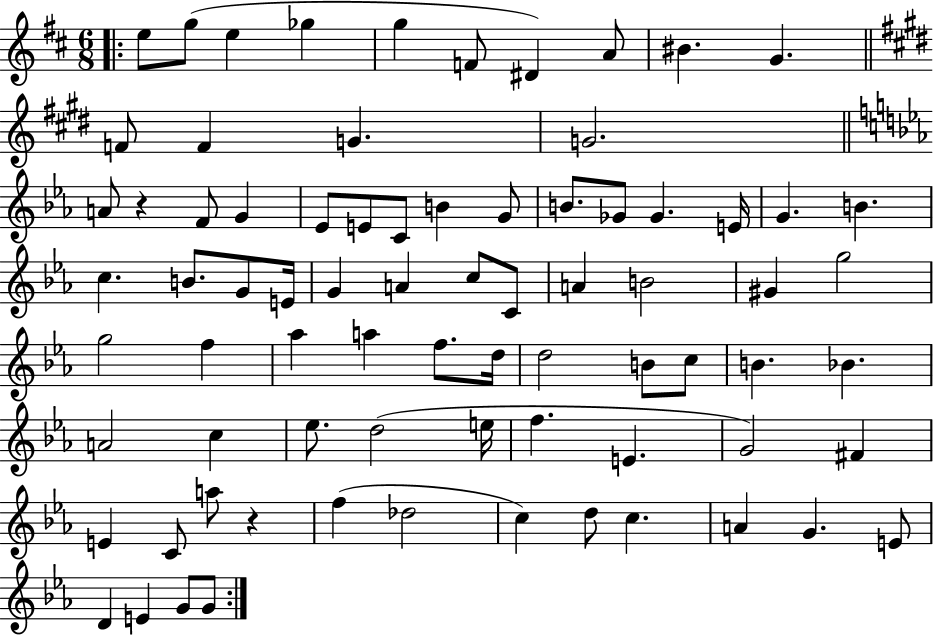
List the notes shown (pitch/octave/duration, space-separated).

E5/e G5/e E5/q Gb5/q G5/q F4/e D#4/q A4/e B#4/q. G4/q. F4/e F4/q G4/q. G4/h. A4/e R/q F4/e G4/q Eb4/e E4/e C4/e B4/q G4/e B4/e. Gb4/e Gb4/q. E4/s G4/q. B4/q. C5/q. B4/e. G4/e E4/s G4/q A4/q C5/e C4/e A4/q B4/h G#4/q G5/h G5/h F5/q Ab5/q A5/q F5/e. D5/s D5/h B4/e C5/e B4/q. Bb4/q. A4/h C5/q Eb5/e. D5/h E5/s F5/q. E4/q. G4/h F#4/q E4/q C4/e A5/e R/q F5/q Db5/h C5/q D5/e C5/q. A4/q G4/q. E4/e D4/q E4/q G4/e G4/e